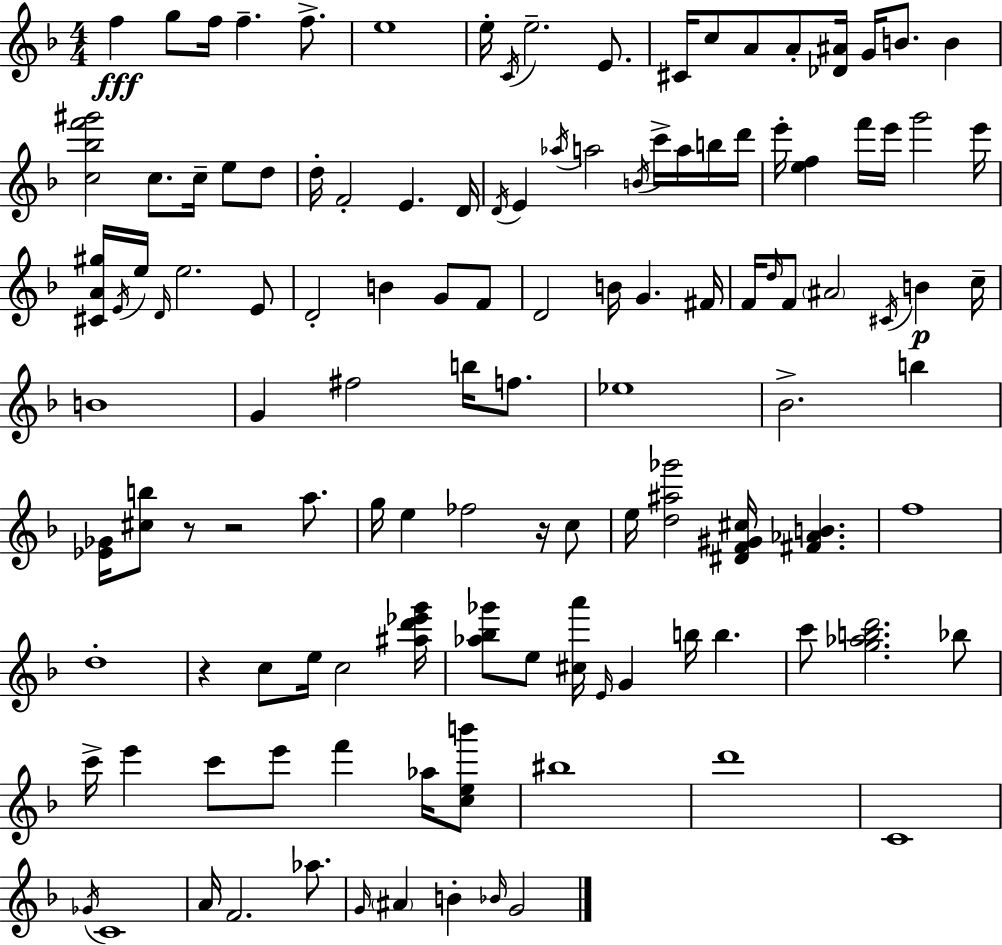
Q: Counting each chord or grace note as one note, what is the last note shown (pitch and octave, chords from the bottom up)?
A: G4